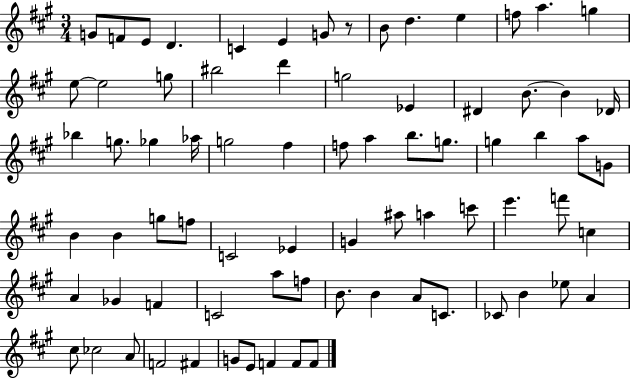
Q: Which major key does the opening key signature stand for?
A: A major